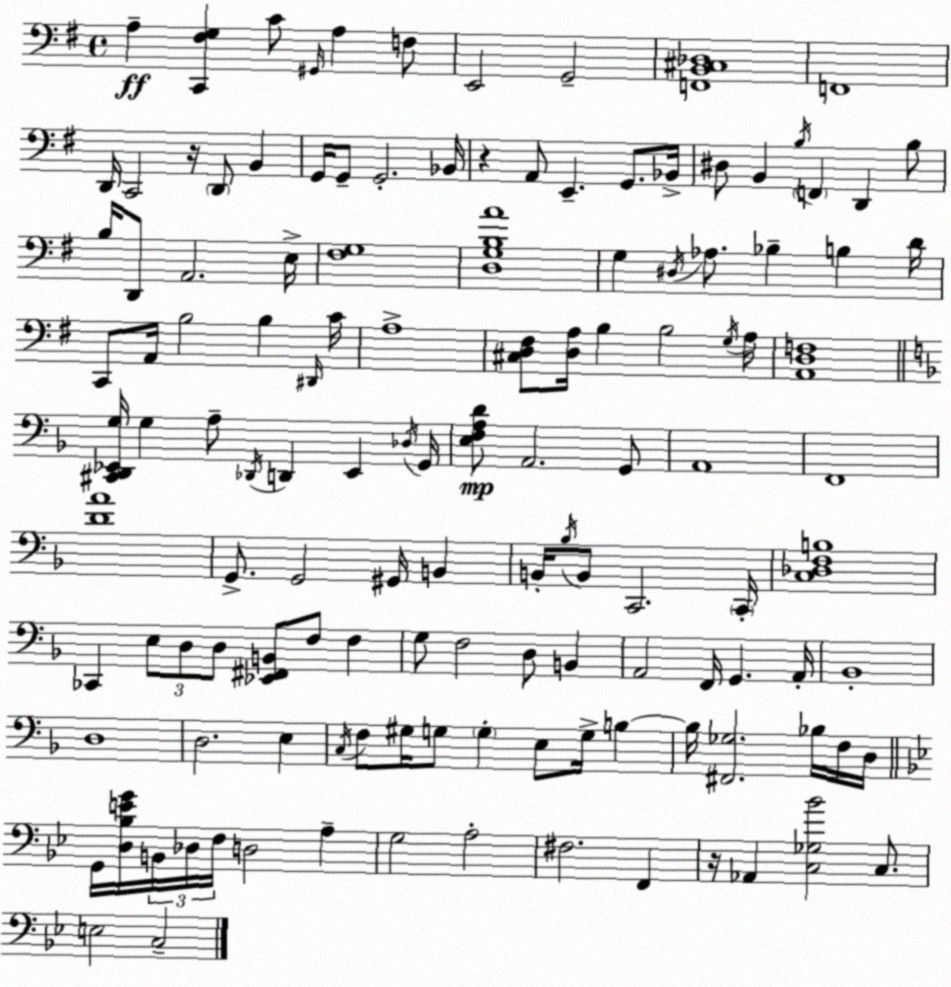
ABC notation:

X:1
T:
M:C
L:1/8
K:Em clef=bass
!ff!!tenuto!A,2 [C,,F,G,]2 C {^G,,/2} A,2 =F, | E,,4 !tenuto!G,,4 | [=F,,B,,^C,_D,]8 | =F,,8 |
D,,/2 C,,4 z/2 D,, B,,2 | G,,/2 !tenuto!G,, .G,,6 _B,,/2 | z2 A,, !tenuto!E,,3 G,,3/2 !accent!_B,,/2 | ^D, B,,2 {/B,/2} =F,,2 =D,,2 B, |
B,/2 D,, A,,6 !accent!E,/2 | [F,G,]8 | [D,G,B,A]8 | G,2 {/^D,/2} _A,3/2 !tenuto!_B,2 =B,2 =D/2 |
C,, A,,/2 B,4 B,2 {^D,,/2} C/2 | !accent!A,8 | [^C,D,F,] [D,A,]/2 B,2 B,4 {/G,/2} A,/2 | [A,,D,=F,]8 ||
K:F clef=bass
[^C,,D,,_E,,G,]/2 G,2 !tenuto!A, {/_D,,/2} =D,,2 _E,,2 {/_D,/2} G,,/2 | !mp![E,F,A,D] A,,6 G,, | A,,8 | F,,8 |
[DA]8 | !accent!G,,3/2 G,,4 ^G,,/2 =B,,2 | .=B,,/2 {/_B,/2} =B,, C,,6 .C,,/2 | [C,_D,F,=B,]8 |
_C,,2 (3E, D, D, [_E,,^F,,=B,,] =F, =F,2 | G, F,4 D, =B,,2 | A,,4 F,,/2 G,,3 .A,,/2 | .B,,8 |
D,8 | D,6 E,2 | {/C,/2} F, ^G,/2 =G, .=G,2 E, !accent!=G,/2 =B,2- | =B,/2 [^F,,_G,]6 _B,/2 =F,/2 D,/2 ||
K:Gm clef=bass
G,,/2 [D,B,=EG]/2 (3=B,,/2 _D,/2 F,/2 =D,4 !tenuto!A,2 | G,4 .A,4 | ^F,6 =F,,2 | z/2 _A,,2 [C,_G,B]4 C,3/2 |
=E,4 !tenuto!C,4 |]